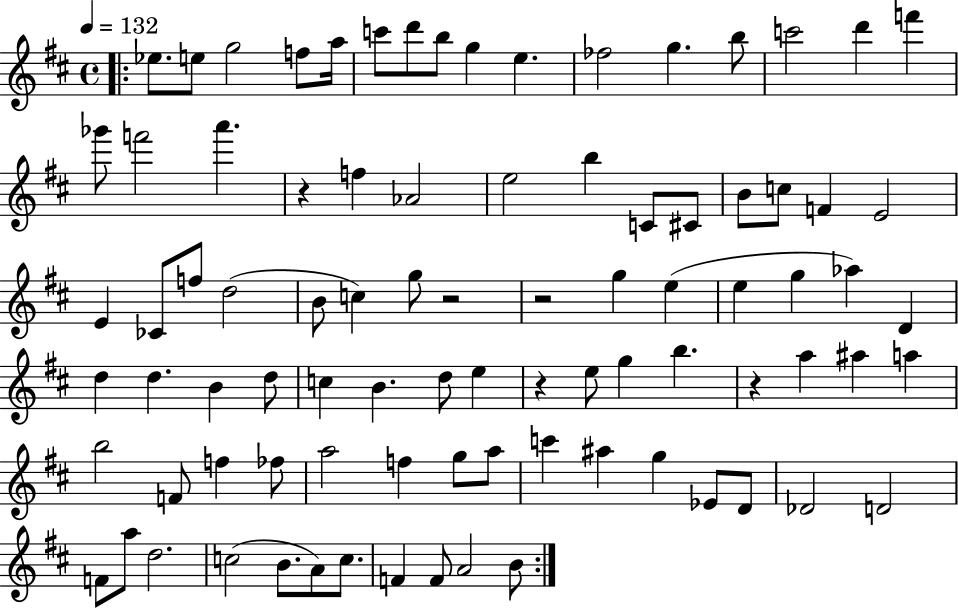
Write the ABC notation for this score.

X:1
T:
M:C
L:1/8
Q:1/4=132
K:D
|: _e3/2 =e g4 =f a/2 | =c' d' b g2 e3 | _f4 g3 b | =c'4 d'2 =f'2 |
_g' =f'4 a'3 | z2 =f2 _A4 | e4 b2 =C ^C | B =c =F2 E4 |
E2 _C =f (d4 | B =c2) g z4 | z4 g2 (e2 | e2 g2 _a2) D2 |
d2 d3 B2 d | =c2 B3 d e2 | z2 e g2 b3 | z2 a2 ^a2 =a2 |
b4 =F =f2 _f | a4 =f2 g a | =c'2 ^a2 g2 _E D | _D4 =D4 |
=F a d6 | (=c4 B3/2 A) =c3/2 | =F2 =F A4 B :|